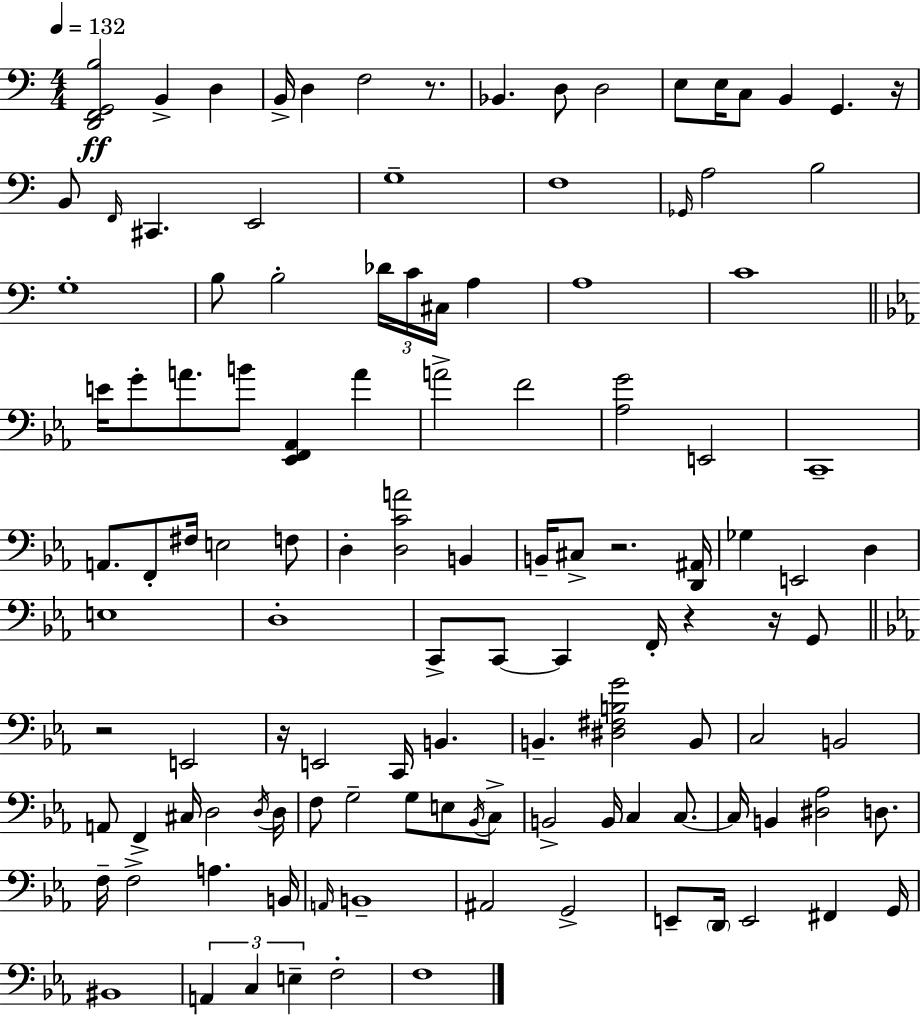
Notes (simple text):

[D2,F2,G2,B3]/h B2/q D3/q B2/s D3/q F3/h R/e. Bb2/q. D3/e D3/h E3/e E3/s C3/e B2/q G2/q. R/s B2/e {F2/s} C#2/q. E2/h G3/w F3/w {Gb2/s} A3/h B3/h G3/w B3/e B3/h 3(Db4/s C4/s C#3/s) A3/q A3/w C4/w E4/s G4/e A4/e. B4/e [Eb2,F2,Ab2]/q A4/q A4/h F4/h [Ab3,G4]/h E2/h C2/w A2/e. F2/e F#3/s E3/h F3/e D3/q [D3,C4,A4]/h B2/q B2/s C#3/e R/h. [D2,A#2]/s Gb3/q E2/h D3/q E3/w D3/w C2/e C2/e C2/q F2/s R/q R/s G2/e R/h E2/h R/s E2/h C2/s B2/q. B2/q. [D#3,F#3,B3,G4]/h B2/e C3/h B2/h A2/e F2/q C#3/s D3/h {D3/s} D3/s F3/e G3/h G3/e E3/e {Bb2/s} C3/e B2/h B2/s C3/q C3/e. C3/s B2/q [D#3,Ab3]/h D3/e. F3/s F3/h A3/q. B2/s {A2/s} B2/w A#2/h G2/h E2/e D2/s E2/h F#2/q G2/s B#2/w 3(A2/q C3/q E3/q) F3/h F3/w